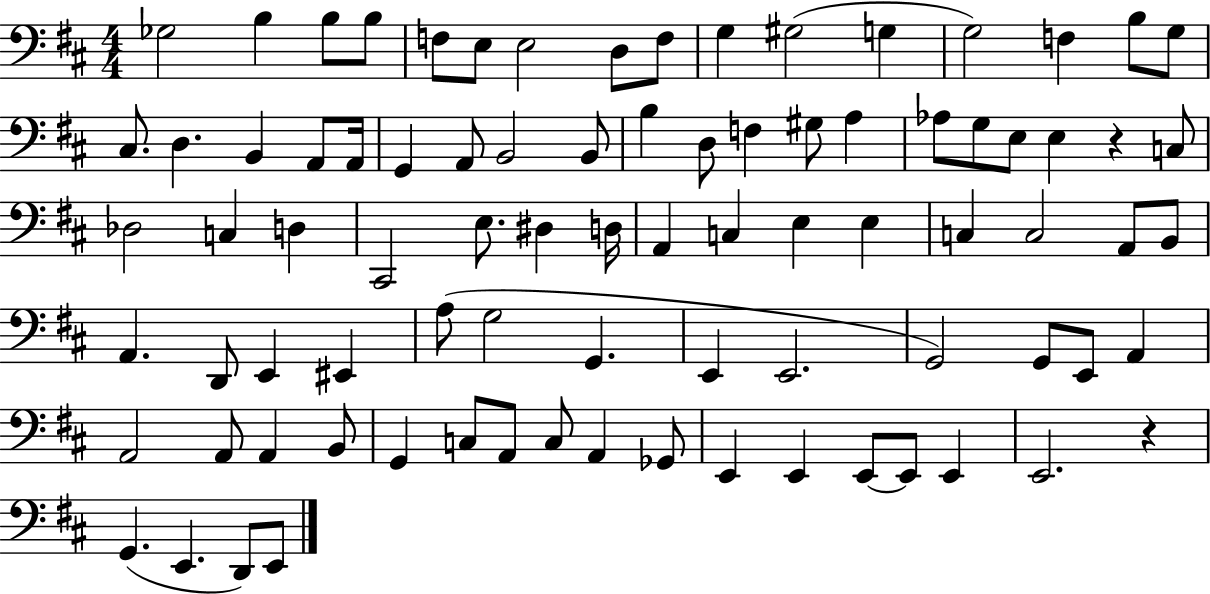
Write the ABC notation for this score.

X:1
T:
M:4/4
L:1/8
K:D clef=bass
_G,4 B,2 B, B, | =F, E, E,4 D, =F, | G,2 (^G,4 =G,2 | G,4) =F,2 B, G, |
C,3/2 D,3 B,,2 A,, A,,/2 | G,,2 A,, B,,4 B,, | B,2 D, =F,2 ^G, A,2 | _A, G, E, E,2 z2 =C, |
_D,4 =C,2 =D,2 | C,,4 E,3/2 ^D,2 =D,/2 | A,,2 =C,2 E,2 E,2 | =C,2 =C,4 A,, B,, |
A,,3 D,, E,,2 ^E,,2 | (A, G,4 G,,3 | E,,2 E,,6 | G,,4) G,, E,, A,,2 |
A,,4 A,, A,,2 B,, | G,,2 =C, A,, =C, A,,2 _G,, | E,,2 E,,2 E,,- E,, E,,2 | E,,6 z2 |
(G,,3 E,,3 D,,) E,, |]